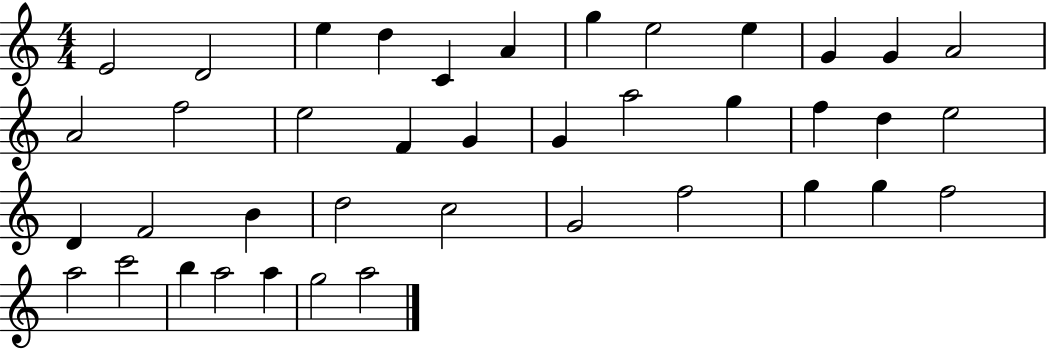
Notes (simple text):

E4/h D4/h E5/q D5/q C4/q A4/q G5/q E5/h E5/q G4/q G4/q A4/h A4/h F5/h E5/h F4/q G4/q G4/q A5/h G5/q F5/q D5/q E5/h D4/q F4/h B4/q D5/h C5/h G4/h F5/h G5/q G5/q F5/h A5/h C6/h B5/q A5/h A5/q G5/h A5/h